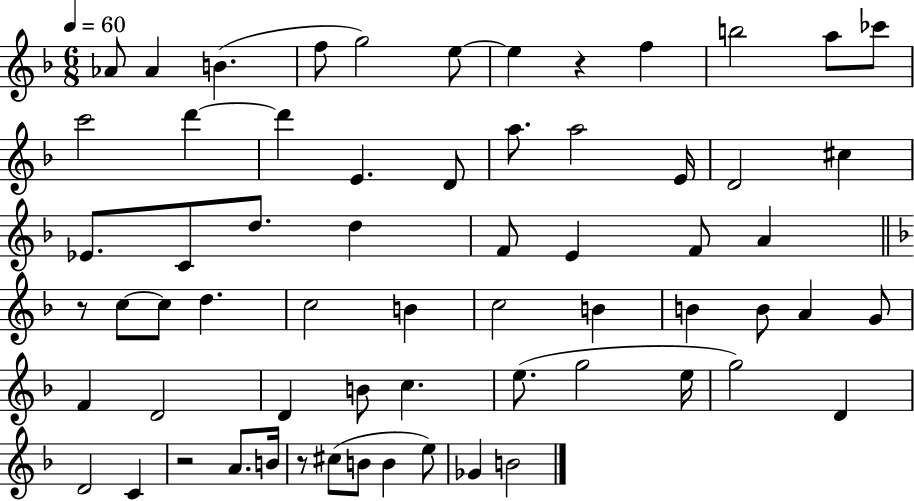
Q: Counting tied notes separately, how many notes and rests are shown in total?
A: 64